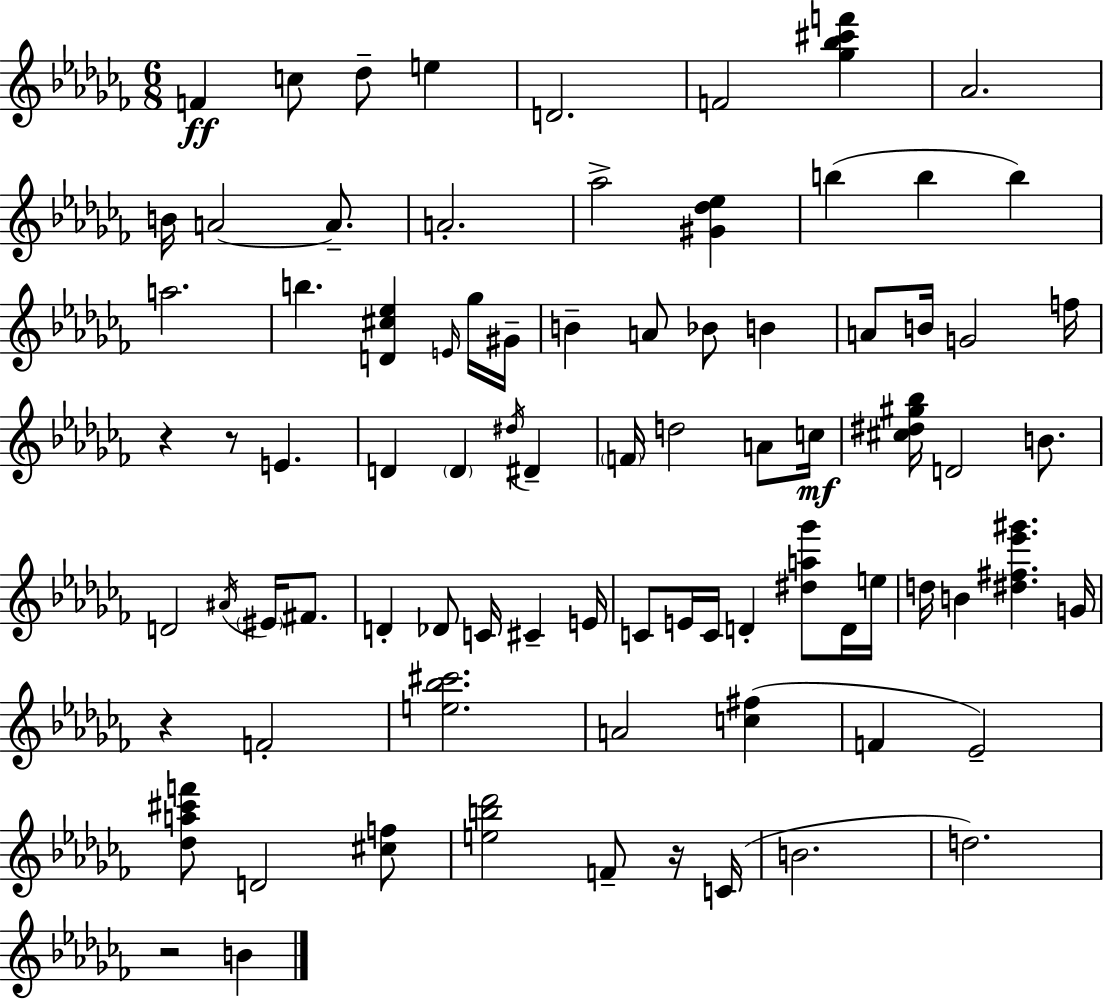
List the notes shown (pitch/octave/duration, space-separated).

F4/q C5/e Db5/e E5/q D4/h. F4/h [Gb5,Bb5,C#6,F6]/q Ab4/h. B4/s A4/h A4/e. A4/h. Ab5/h [G#4,Db5,Eb5]/q B5/q B5/q B5/q A5/h. B5/q. [D4,C#5,Eb5]/q {E4/s} Gb5/s G#4/s B4/q A4/e Bb4/e B4/q A4/e B4/s G4/h F5/s R/q R/e E4/q. D4/q D4/q {D#5/s} D#4/q F4/s D5/h A4/e C5/s [C#5,D#5,G#5,Bb5]/s D4/h B4/e. D4/h {A#4/s} E#4/s F#4/e. D4/q Db4/e C4/s C#4/q E4/s C4/e E4/s C4/s D4/q [D#5,A5,Gb6]/e D4/s E5/s D5/s B4/q [D#5,F#5,Eb6,G#6]/q. G4/s R/q F4/h [E5,Bb5,C#6]/h. A4/h [C5,F#5]/q F4/q Eb4/h [Db5,A5,C#6,F6]/e D4/h [C#5,F5]/e [E5,B5,Db6]/h F4/e R/s C4/s B4/h. D5/h. R/h B4/q